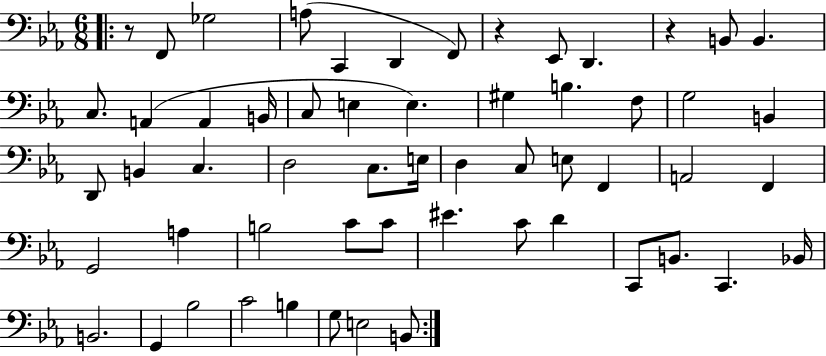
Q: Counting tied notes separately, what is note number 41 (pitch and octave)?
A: C4